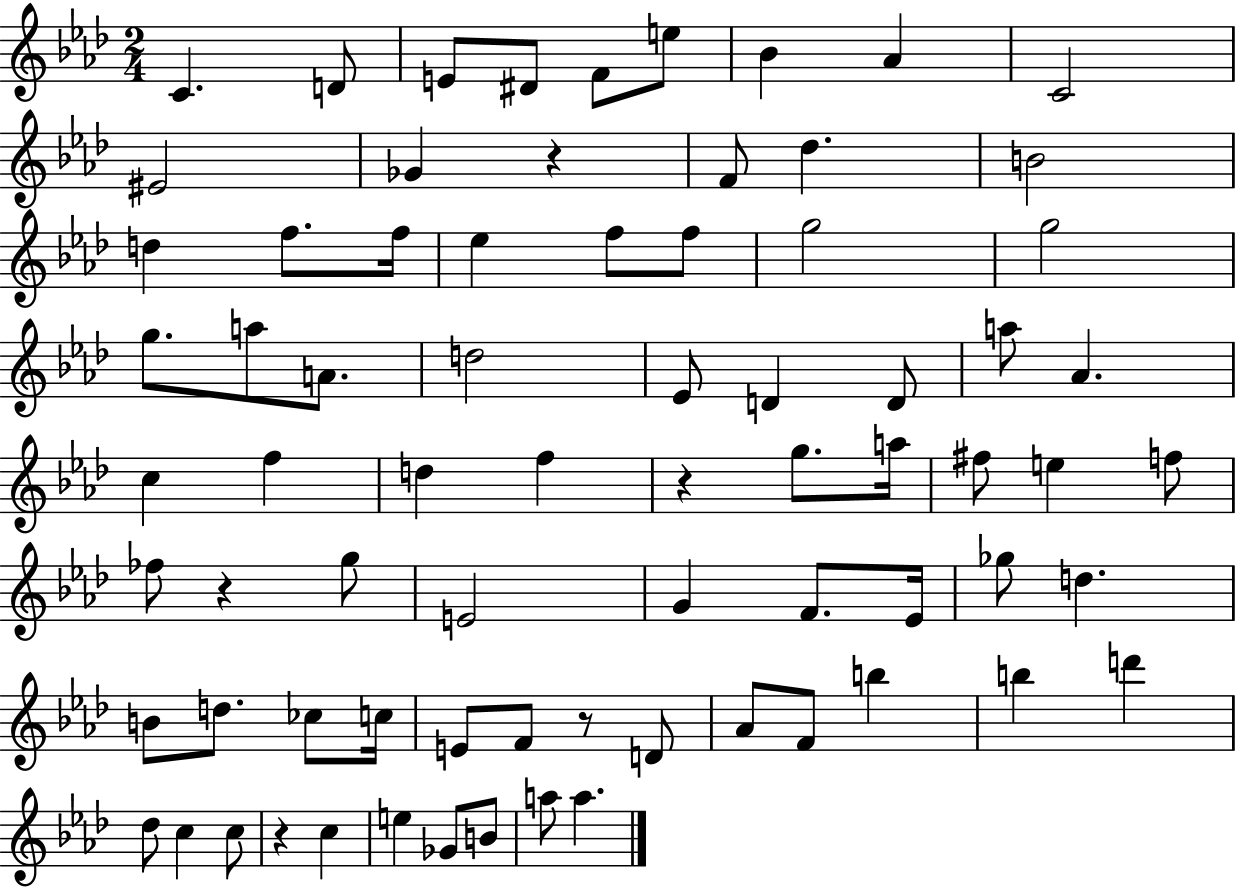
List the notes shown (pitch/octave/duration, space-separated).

C4/q. D4/e E4/e D#4/e F4/e E5/e Bb4/q Ab4/q C4/h E#4/h Gb4/q R/q F4/e Db5/q. B4/h D5/q F5/e. F5/s Eb5/q F5/e F5/e G5/h G5/h G5/e. A5/e A4/e. D5/h Eb4/e D4/q D4/e A5/e Ab4/q. C5/q F5/q D5/q F5/q R/q G5/e. A5/s F#5/e E5/q F5/e Fb5/e R/q G5/e E4/h G4/q F4/e. Eb4/s Gb5/e D5/q. B4/e D5/e. Cb5/e C5/s E4/e F4/e R/e D4/e Ab4/e F4/e B5/q B5/q D6/q Db5/e C5/q C5/e R/q C5/q E5/q Gb4/e B4/e A5/e A5/q.